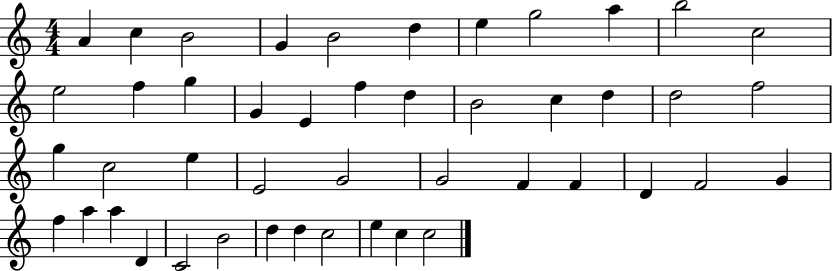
X:1
T:
M:4/4
L:1/8
K:C
A2 c2 B4 | G2 B4 d2 | e2 g4 a2 | b4 c4 |
e4 f2 g2 | G2 E2 f2 d2 | B4 c2 d2 | d4 f4 |
g2 c4 e2 | E4 G4 | G4 F2 F2 | D2 F4 G2 |
f2 a2 a2 D2 | C4 B4 | d2 d2 c4 | e2 c2 c4 |]